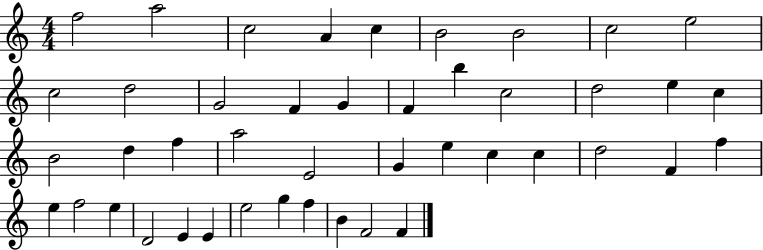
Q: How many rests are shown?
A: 0